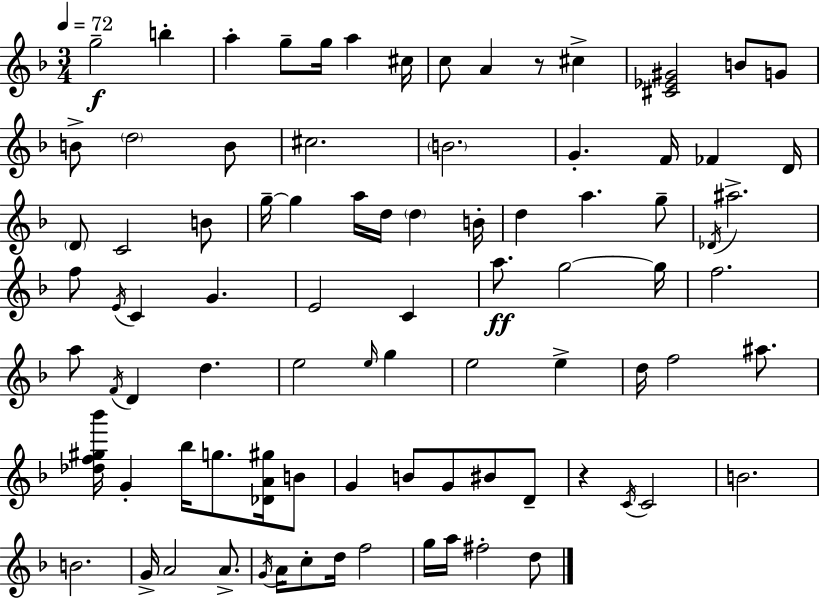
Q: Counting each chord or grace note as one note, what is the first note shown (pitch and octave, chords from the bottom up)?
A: G5